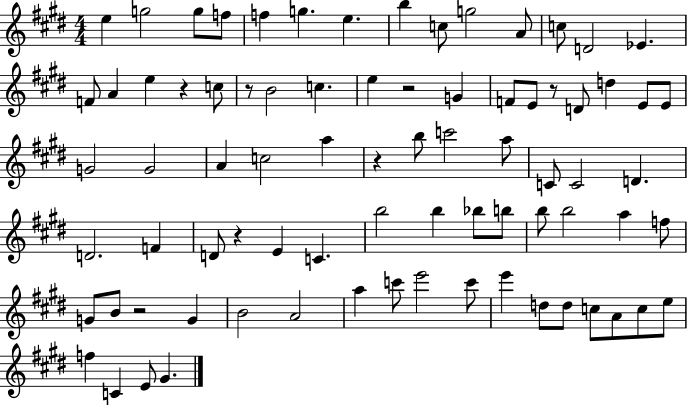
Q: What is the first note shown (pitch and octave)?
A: E5